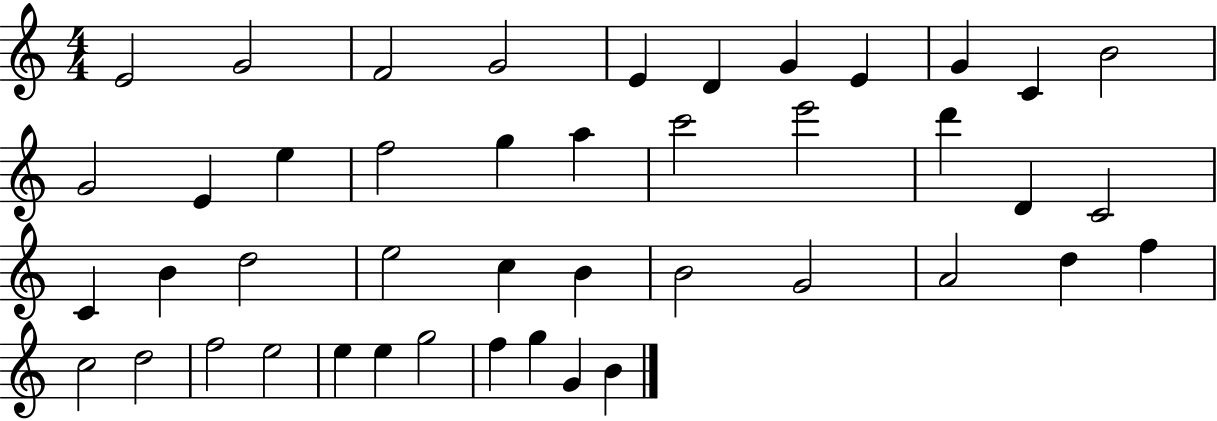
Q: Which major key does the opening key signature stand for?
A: C major